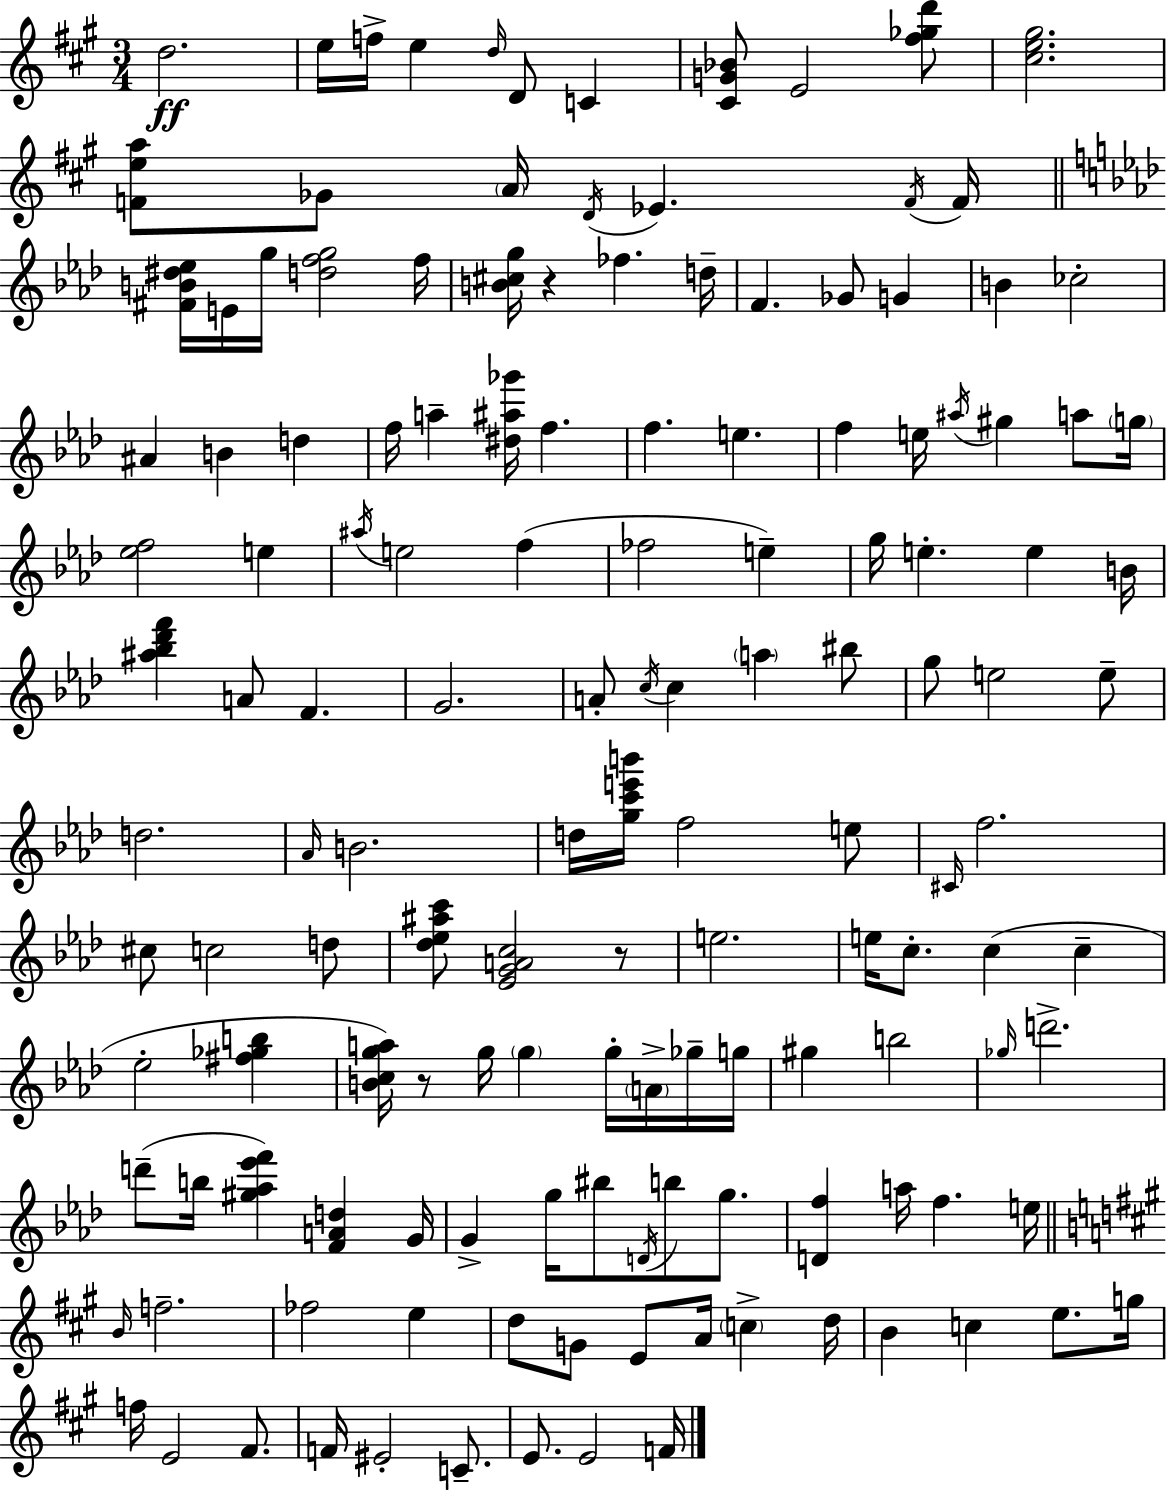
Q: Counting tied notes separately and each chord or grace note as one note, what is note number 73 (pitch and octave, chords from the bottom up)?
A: D5